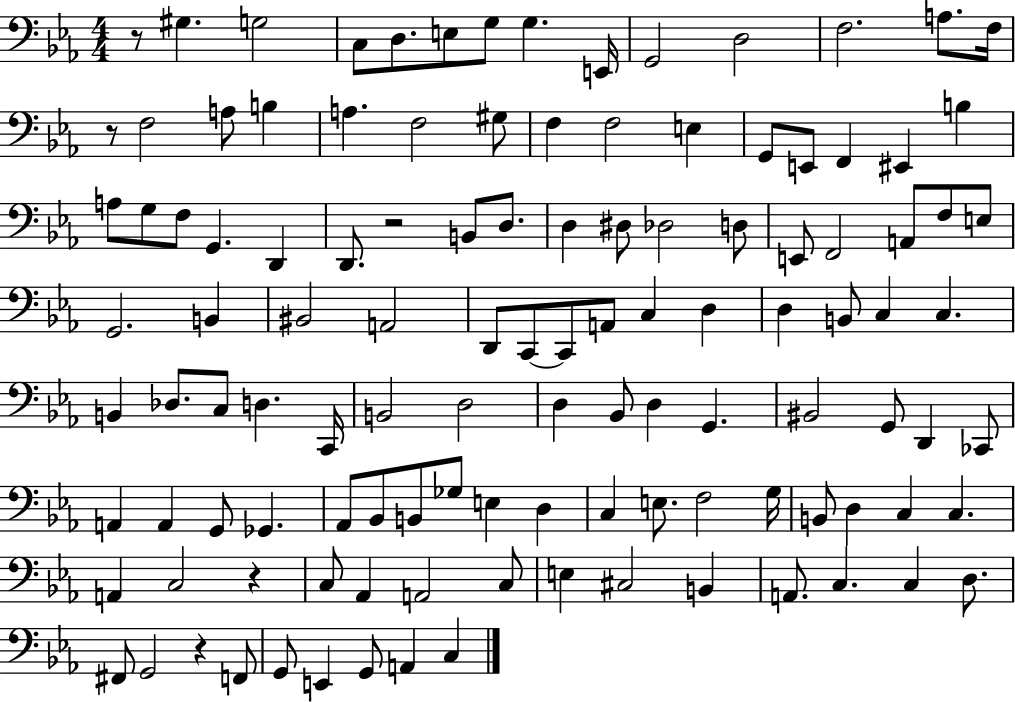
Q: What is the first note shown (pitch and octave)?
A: G#3